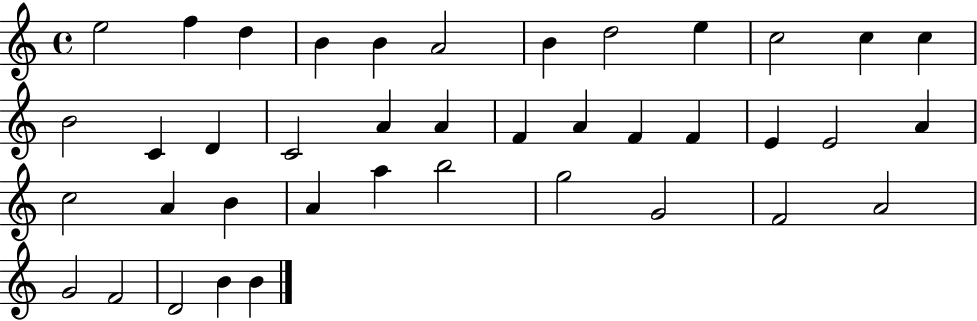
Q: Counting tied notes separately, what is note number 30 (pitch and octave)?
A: A5